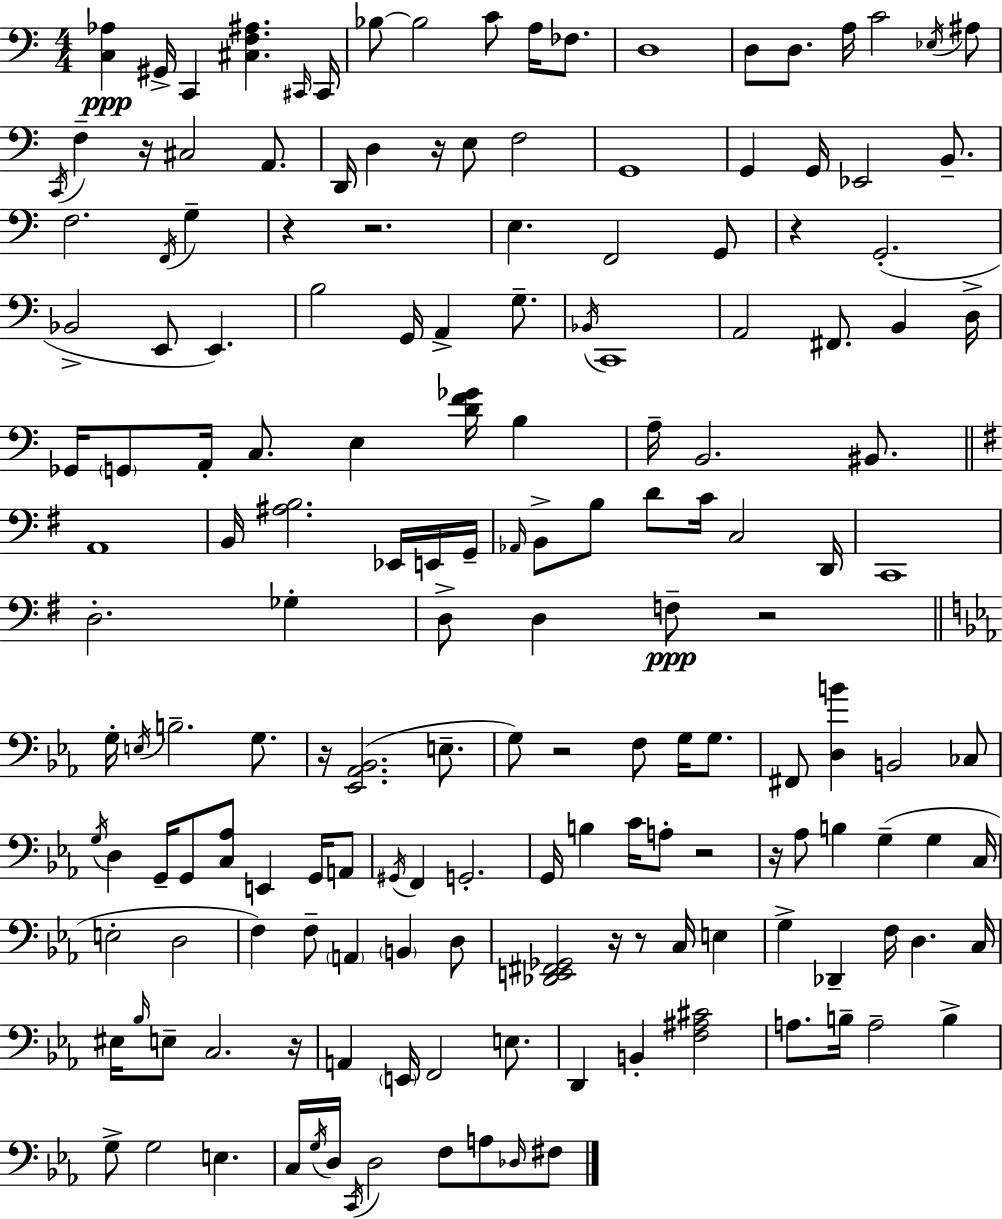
[C3,Ab3]/q G#2/s C2/q [C#3,F3,A#3]/q. {C#2/s} C#2/s Bb3/e Bb3/h C4/e A3/s Fb3/e. D3/w D3/e D3/e. A3/s C4/h {Eb3/s} A#3/e {C2/s} F3/q R/s C#3/h A2/e. D2/s D3/q R/s E3/e F3/h G2/w G2/q G2/s Eb2/h B2/e. F3/h. {F2/s} G3/q R/q R/h. E3/q. F2/h G2/e R/q G2/h. Bb2/h E2/e E2/q. B3/h G2/s A2/q G3/e. {Bb2/s} C2/w A2/h F#2/e. B2/q D3/s Gb2/s G2/e A2/s C3/e. E3/q [D4,F4,Gb4]/s B3/q A3/s B2/h. B#2/e. A2/w B2/s [A#3,B3]/h. Eb2/s E2/s G2/s {Ab2/s} B2/e B3/e D4/e C4/s C3/h D2/s C2/w D3/h. Gb3/q D3/e D3/q F3/e R/h G3/s {E3/s} B3/h. G3/e. R/s [Eb2,Ab2,Bb2]/h. E3/e. G3/e R/h F3/e G3/s G3/e. F#2/e [D3,B4]/q B2/h Cb3/e {G3/s} D3/q G2/s G2/e [C3,Ab3]/e E2/q G2/s A2/e {G#2/s} F2/q G2/h. G2/s B3/q C4/s A3/e R/h R/s Ab3/e B3/q G3/q G3/q C3/s E3/h D3/h F3/q F3/e A2/q B2/q D3/e [Db2,E2,F#2,Gb2]/h R/s R/e C3/s E3/q G3/q Db2/q F3/s D3/q. C3/s E#3/s {Bb3/s} E3/e C3/h. R/s A2/q E2/s F2/h E3/e. D2/q B2/q [F3,A#3,C#4]/h A3/e. B3/s A3/h B3/q G3/e G3/h E3/q. C3/s {G3/s} D3/s {C2/s} D3/h F3/e A3/e {Db3/s} F#3/e